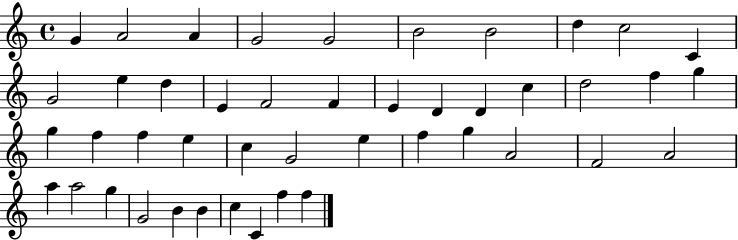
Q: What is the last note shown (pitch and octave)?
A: F5